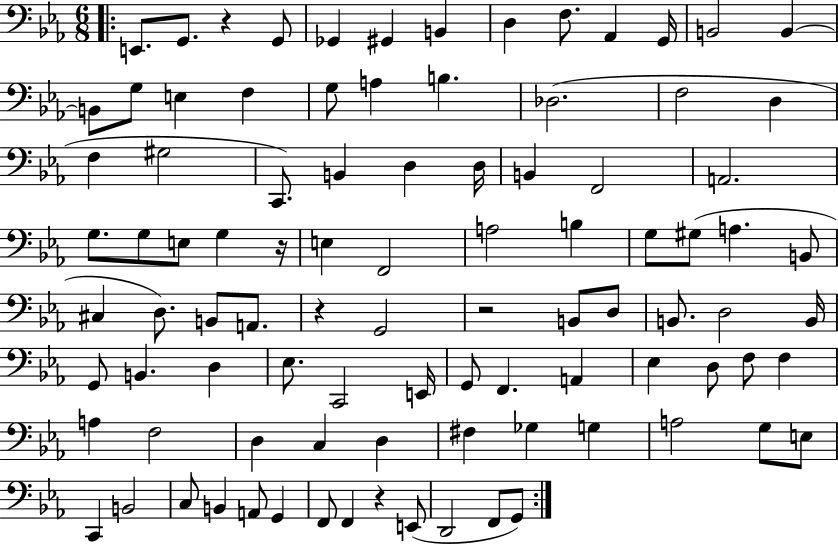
{
  \clef bass
  \numericTimeSignature
  \time 6/8
  \key ees \major
  \repeat volta 2 { \bar ".|:" e,8. g,8. r4 g,8 | ges,4 gis,4 b,4 | d4 f8. aes,4 g,16 | b,2 b,4~ | \break b,8 g8 e4 f4 | g8 a4 b4. | des2.( | f2 d4 | \break f4 gis2 | c,8.) b,4 d4 d16 | b,4 f,2 | a,2. | \break g8. g8 e8 g4 r16 | e4 f,2 | a2 b4 | g8 gis8( a4. b,8 | \break cis4 d8.) b,8 a,8. | r4 g,2 | r2 b,8 d8 | b,8. d2 b,16 | \break g,8 b,4. d4 | ees8. c,2 e,16 | g,8 f,4. a,4 | ees4 d8 f8 f4 | \break a4 f2 | d4 c4 d4 | fis4 ges4 g4 | a2 g8 e8 | \break c,4 b,2 | c8 b,4 a,8 g,4 | f,8 f,4 r4 e,8( | d,2 f,8 g,8) | \break }
}